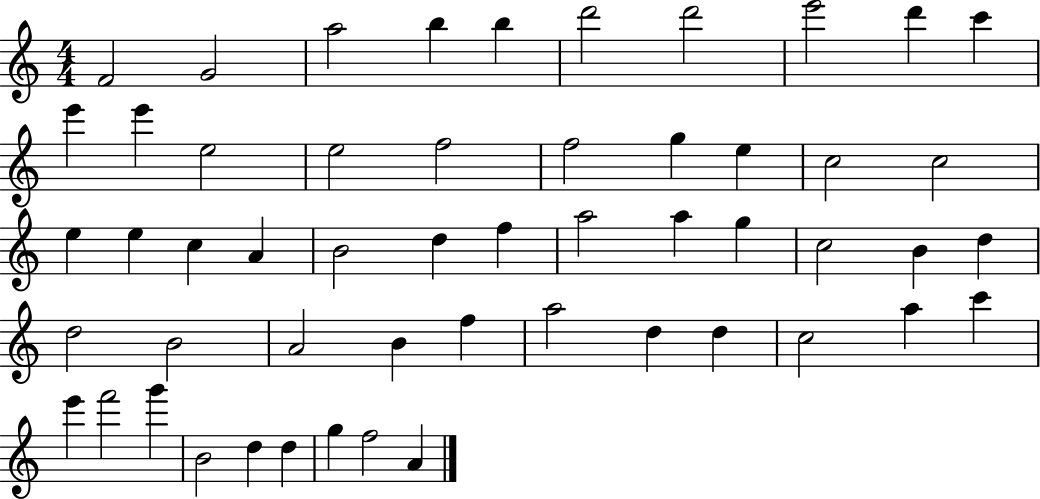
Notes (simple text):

F4/h G4/h A5/h B5/q B5/q D6/h D6/h E6/h D6/q C6/q E6/q E6/q E5/h E5/h F5/h F5/h G5/q E5/q C5/h C5/h E5/q E5/q C5/q A4/q B4/h D5/q F5/q A5/h A5/q G5/q C5/h B4/q D5/q D5/h B4/h A4/h B4/q F5/q A5/h D5/q D5/q C5/h A5/q C6/q E6/q F6/h G6/q B4/h D5/q D5/q G5/q F5/h A4/q